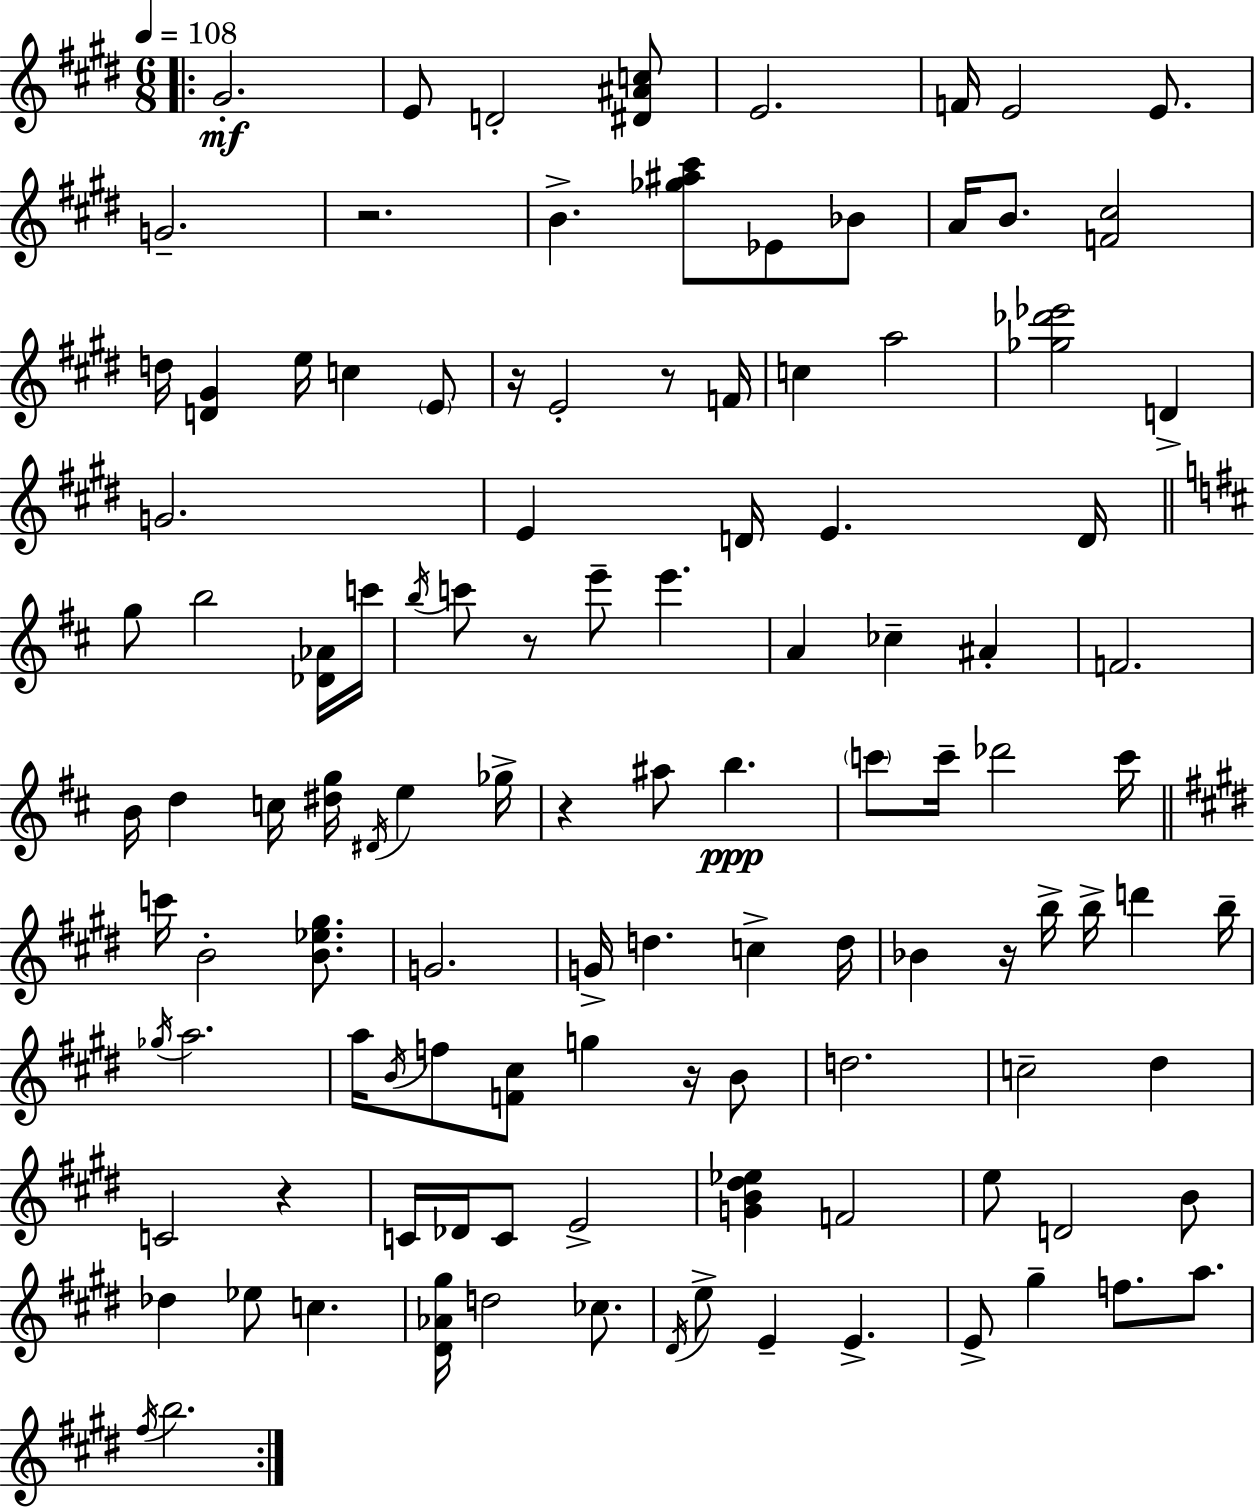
{
  \clef treble
  \numericTimeSignature
  \time 6/8
  \key e \major
  \tempo 4 = 108
  \repeat volta 2 { \bar ".|:" gis'2.-.\mf | e'8 d'2-. <dis' ais' c''>8 | e'2. | f'16 e'2 e'8. | \break g'2.-- | r2. | b'4.-> <ges'' ais'' cis'''>8 ees'8 bes'8 | a'16 b'8. <f' cis''>2 | \break d''16 <d' gis'>4 e''16 c''4 \parenthesize e'8 | r16 e'2-. r8 f'16 | c''4 a''2 | <ges'' des''' ees'''>2 d'4-> | \break g'2. | e'4 d'16 e'4. d'16 | \bar "||" \break \key b \minor g''8 b''2 <des' aes'>16 c'''16 | \acciaccatura { b''16 } c'''8 r8 e'''8-- e'''4. | a'4 ces''4-- ais'4-. | f'2. | \break b'16 d''4 c''16 <dis'' g''>16 \acciaccatura { dis'16 } e''4 ges''16-> | r4 ais''8 b''4.\ppp | \parenthesize c'''8 c'''16-- des'''2 c'''16 | \bar "||" \break \key e \major c'''16 b'2-. <b' ees'' gis''>8. | g'2. | g'16-> d''4. c''4-> d''16 | bes'4 r16 b''16-> b''16-> d'''4 b''16-- | \break \acciaccatura { ges''16 } a''2. | a''16 \acciaccatura { b'16 } f''8 <f' cis''>8 g''4 r16 b'8 | d''2. | c''2-- dis''4 | \break c'2 r4 | c'16 des'16 c'8 e'2-> | <g' b' dis'' ees''>4 f'2 | e''8 d'2 b'8 | \break des''4 ees''8 c''4. | <dis' aes' gis''>16 d''2 ces''8. | \acciaccatura { dis'16 } e''8-> e'4-- e'4.-> | e'8-> gis''4-- f''8. a''8. | \break \acciaccatura { fis''16 } b''2. | }
}